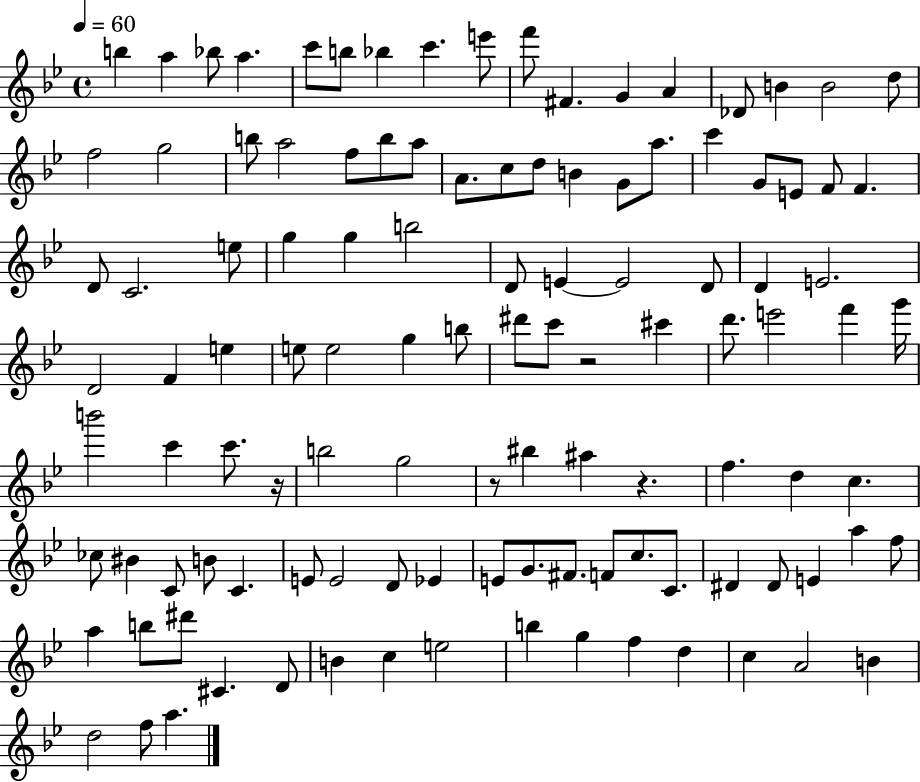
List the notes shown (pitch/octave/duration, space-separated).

B5/q A5/q Bb5/e A5/q. C6/e B5/e Bb5/q C6/q. E6/e F6/e F#4/q. G4/q A4/q Db4/e B4/q B4/h D5/e F5/h G5/h B5/e A5/h F5/e B5/e A5/e A4/e. C5/e D5/e B4/q G4/e A5/e. C6/q G4/e E4/e F4/e F4/q. D4/e C4/h. E5/e G5/q G5/q B5/h D4/e E4/q E4/h D4/e D4/q E4/h. D4/h F4/q E5/q E5/e E5/h G5/q B5/e D#6/e C6/e R/h C#6/q D6/e. E6/h F6/q G6/s B6/h C6/q C6/e. R/s B5/h G5/h R/e B#5/q A#5/q R/q. F5/q. D5/q C5/q. Cb5/e B#4/q C4/e B4/e C4/q. E4/e E4/h D4/e Eb4/q E4/e G4/e. F#4/e. F4/e C5/e. C4/e. D#4/q D#4/e E4/q A5/q F5/e A5/q B5/e D#6/e C#4/q. D4/e B4/q C5/q E5/h B5/q G5/q F5/q D5/q C5/q A4/h B4/q D5/h F5/e A5/q.